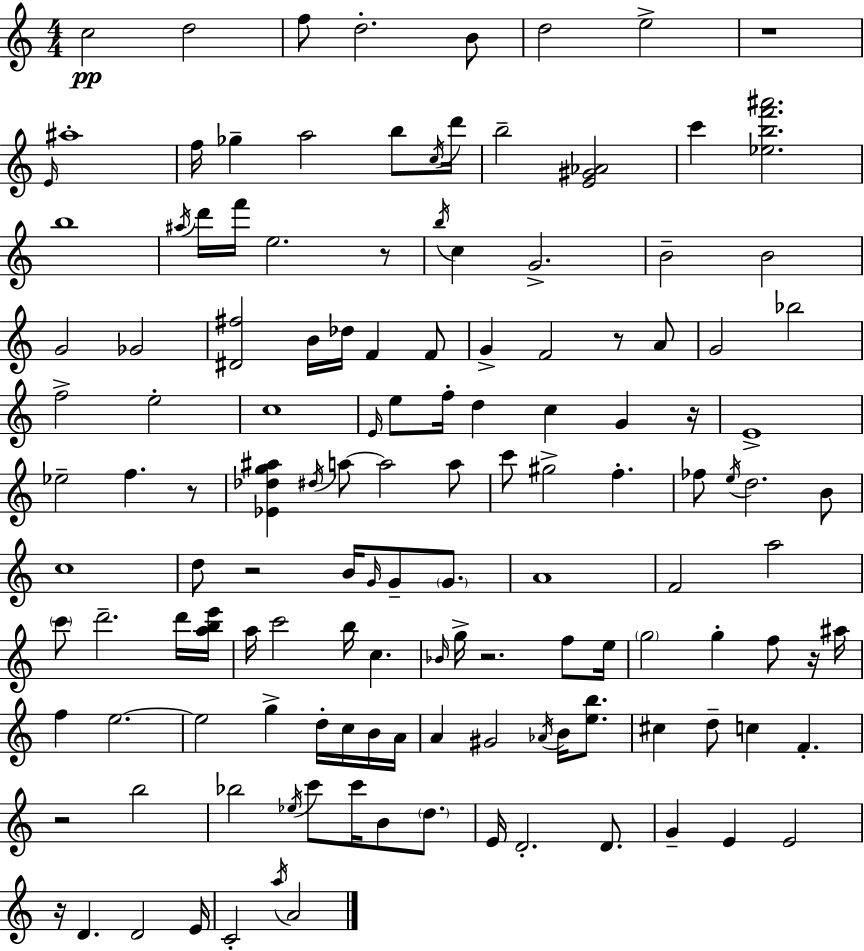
{
  \clef treble
  \numericTimeSignature
  \time 4/4
  \key c \major
  c''2\pp d''2 | f''8 d''2.-. b'8 | d''2 e''2-> | r1 | \break \grace { e'16 } ais''1-. | f''16 ges''4-- a''2 b''8 \acciaccatura { c''16 } d'''16 | b''2-- <e' gis' aes'>2 | c'''4 <ees'' b'' f''' ais'''>2. | \break b''1 | \acciaccatura { ais''16 } d'''16 f'''16 e''2. r8 | \acciaccatura { b''16 } c''4 g'2.-> | b'2-- b'2 | \break g'2 ges'2 | <dis' fis''>2 b'16 des''16 f'4 f'8 | g'4-> f'2 r8 a'8 | g'2 bes''2 | \break f''2-> e''2-. | c''1 | \grace { e'16 } e''8 f''16-. d''4 c''4 g'4 r16 | e'1-> | \break ees''2-- f''4. r8 | <ees' des'' g'' ais''>4 \acciaccatura { dis''16 } a''8~ a''2 a''8 | c'''8 gis''2-> f''4.-. | fes''8 \acciaccatura { e''16 } d''2. b'8 | \break c''1 | d''8 r2 b'16 \grace { g'16 } g'8-- \parenthesize g'8. | a'1 | f'2 a''2 | \break \parenthesize c'''8 d'''2.-- d'''16 <a'' b'' e'''>16 | a''16 c'''2 b''16 c''4. | \grace { bes'16 } g''16-> r2. f''8 e''16 | \parenthesize g''2 g''4-. f''8 r16 ais''16 | \break f''4 e''2.~ | e''2 g''4-> d''16-. c''16 b'16 a'16 | a'4 gis'2 \acciaccatura { aes'16 } b'16 <e'' b''>8. | cis''4 d''8-- c''4 f'4.-. | \break r2 b''2 | bes''2 \acciaccatura { ees''16 } c'''8 c'''16 b'8 \parenthesize d''8. | e'16 d'2.-. d'8. | g'4-- e'4 e'2 | \break r16 d'4. d'2 e'16 | c'2-. \acciaccatura { a''16 } a'2 | \bar "|."
}